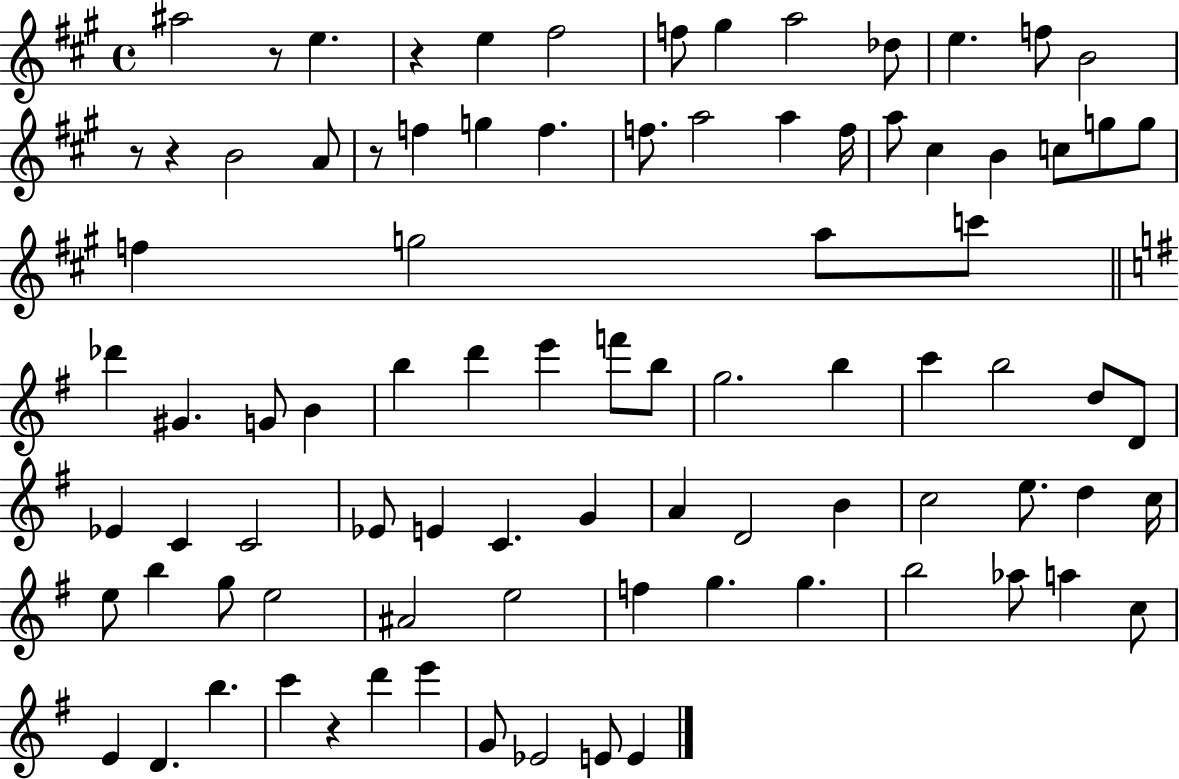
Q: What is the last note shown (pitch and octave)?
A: E4